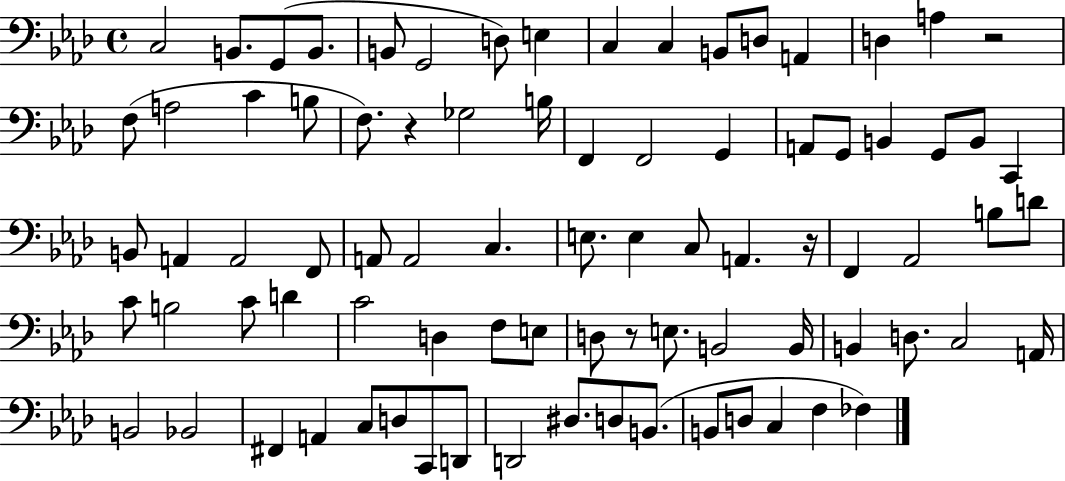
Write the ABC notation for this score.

X:1
T:
M:C
L:1/8
K:Ab clef=bass
C,4 =B,,3/2 (G,, =B,,3/2 | =B,, G,,4 =D,) =E,2 | C,2 C,2 =B,, =D, =A,,2 | =D,2 =A,2 z4 |
(F, =A,4 C2 =B, | F,3/2) z2 _G,4 =B,/2 | F,,2 F,,4 G,,2 | =A,, G,, =B,,2 G,, =B,, C,,2 |
=B,, =A,,2 =A,,4 F,, | =A,, =A,,4 C,3 | =E,3/2 =E,2 C, =A,,3 z/2 | F,,2 A,,4 =B, =D |
C =B,4 C =D2 | C4 =D,2 F, =E, | =D, z =E,3/2 =B,,4 =B,,/2 | =B,,2 =D,3/2 C,4 =A,,/2 |
=B,,4 _B,,4 | ^F,,2 =A,,2 C, =D, C,, =D,, | =D,,4 ^D,3/2 =D, (=B,,3/2 | =B,, =D, C,2 F,2 _F,2) |]